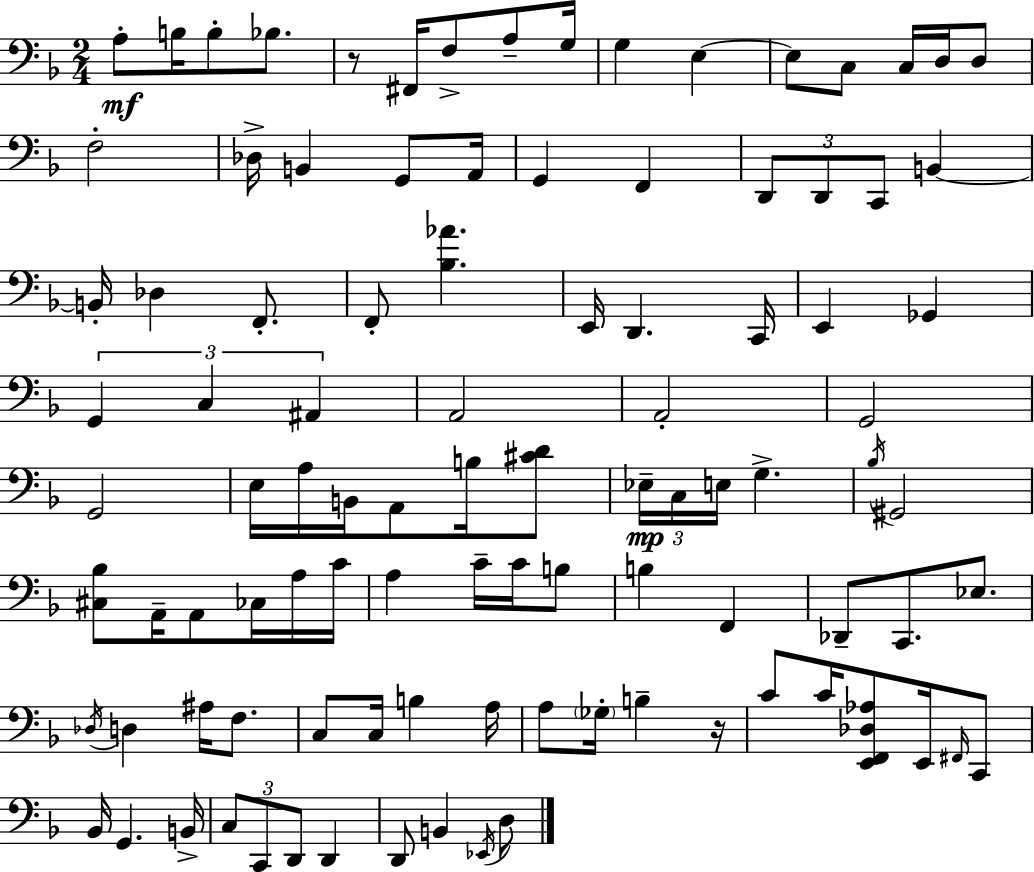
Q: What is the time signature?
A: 2/4